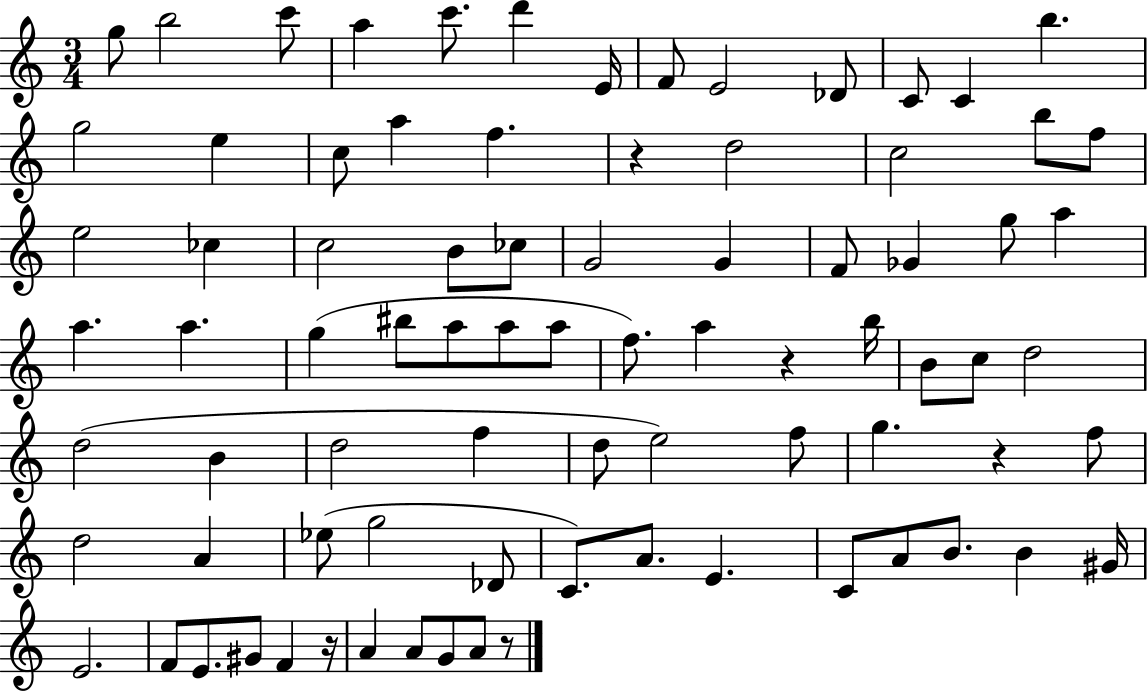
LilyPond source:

{
  \clef treble
  \numericTimeSignature
  \time 3/4
  \key c \major
  g''8 b''2 c'''8 | a''4 c'''8. d'''4 e'16 | f'8 e'2 des'8 | c'8 c'4 b''4. | \break g''2 e''4 | c''8 a''4 f''4. | r4 d''2 | c''2 b''8 f''8 | \break e''2 ces''4 | c''2 b'8 ces''8 | g'2 g'4 | f'8 ges'4 g''8 a''4 | \break a''4. a''4. | g''4( bis''8 a''8 a''8 a''8 | f''8.) a''4 r4 b''16 | b'8 c''8 d''2 | \break d''2( b'4 | d''2 f''4 | d''8 e''2) f''8 | g''4. r4 f''8 | \break d''2 a'4 | ees''8( g''2 des'8 | c'8.) a'8. e'4. | c'8 a'8 b'8. b'4 gis'16 | \break e'2. | f'8 e'8. gis'8 f'4 r16 | a'4 a'8 g'8 a'8 r8 | \bar "|."
}